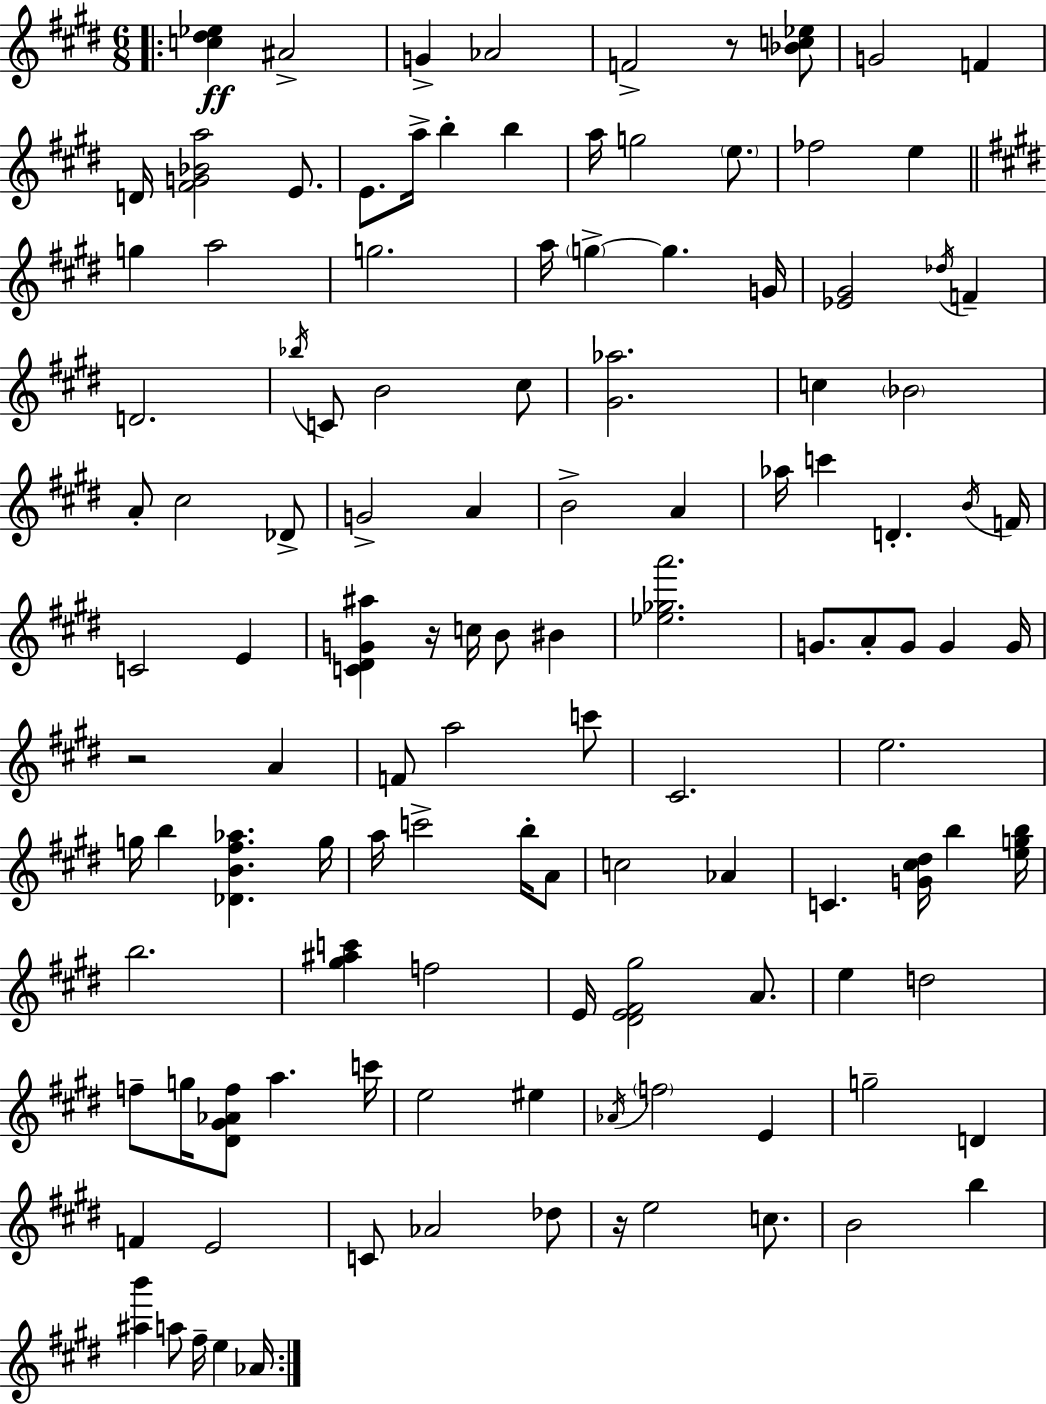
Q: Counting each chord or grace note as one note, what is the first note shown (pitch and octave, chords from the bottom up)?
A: [C5,D#5,Eb5]